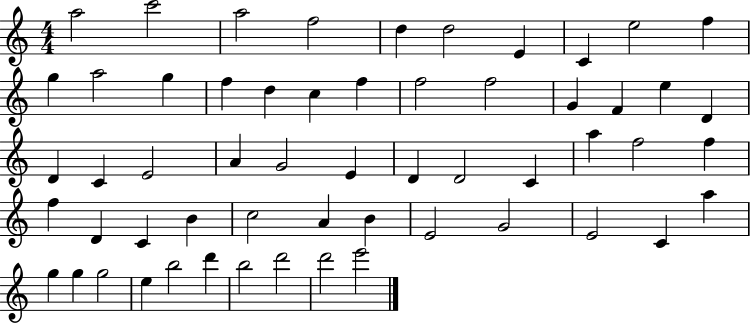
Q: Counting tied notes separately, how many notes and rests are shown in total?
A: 57